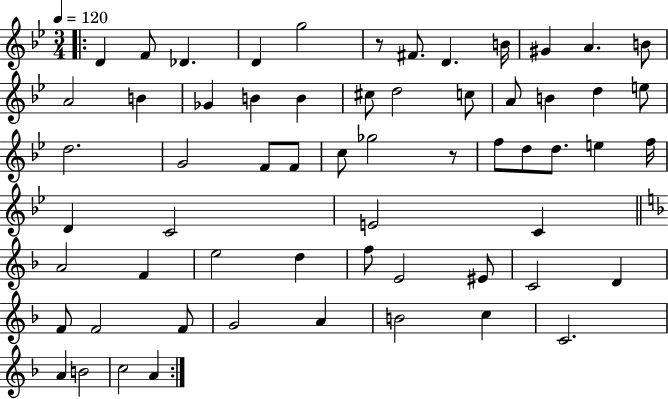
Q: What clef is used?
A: treble